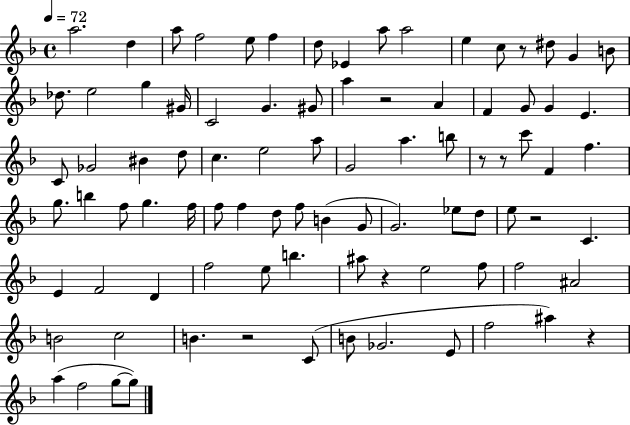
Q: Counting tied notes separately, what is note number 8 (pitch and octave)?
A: Eb4